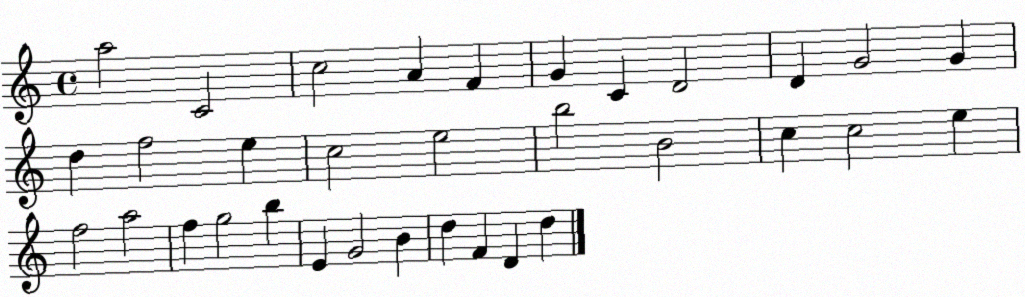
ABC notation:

X:1
T:
M:C
L:1/8
K:C
a4 C4 | c4 A2 F2 | G2 C2 D4 | D2 G4 G2 |
d2 f4 e2 | c4 e4 | b4 B4 | c2 c4 e2 |
f4 a4 | f2 g4 b2 | E2 G4 B2 | d2 F2 D2 d2 |]